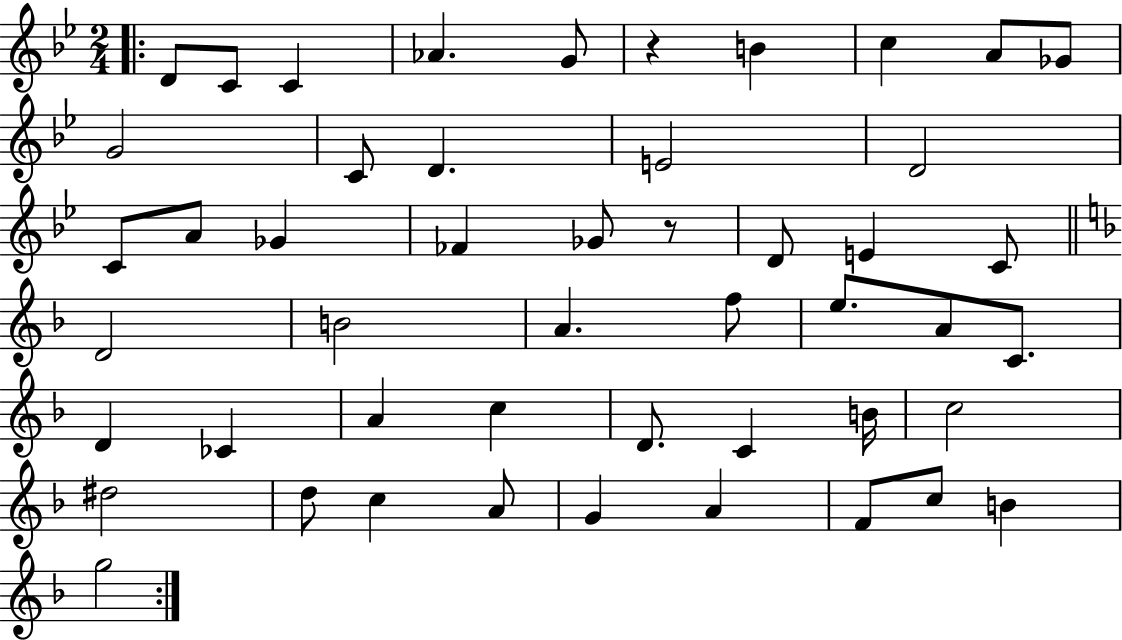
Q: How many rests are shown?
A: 2